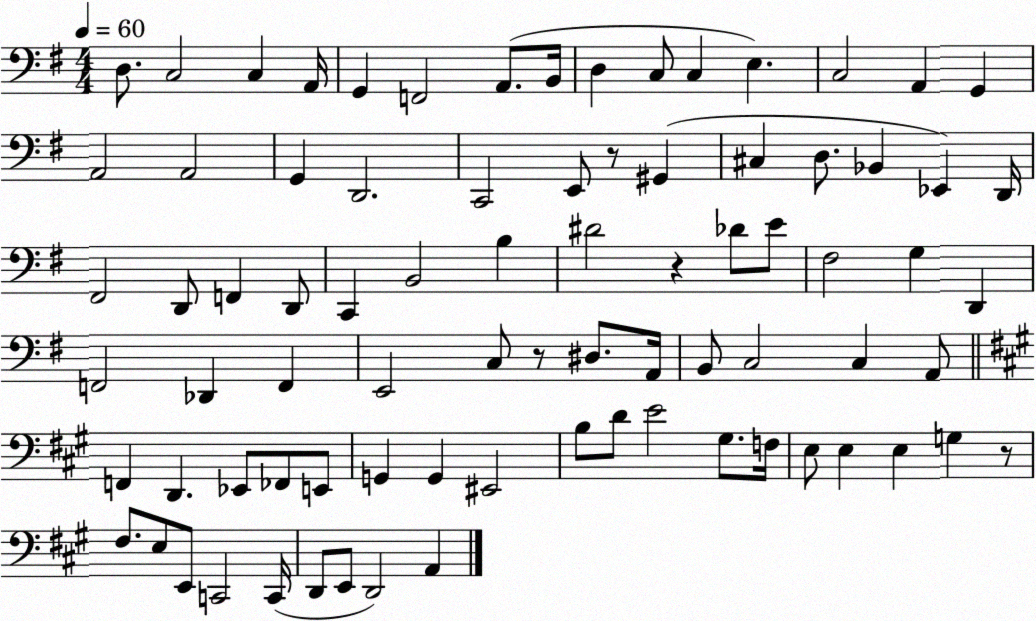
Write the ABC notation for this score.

X:1
T:
M:4/4
L:1/8
Q:1/4=60
K:G clef=bass
D,3/2 C,4 C,2 A,,/2 | G,,2 =F,,4 (A,,3/2 B,,/2 | D,2 C, C,2 E,3) | C,4 A,,2 G,,2 |
A,,4 A,,4 | G,,2 D,,6 | C,,4 E,, z (^G,,2 | ^C,2 D,3/2 _B,,2 _E,,2) D,,/2 |
F,,4 D,, =F,,2 D,, | C,,2 B,,4 B,2 | ^D4 z2 _D E | F,4 G,2 D,,2 |
=F,,4 _D,,2 =F,,2 | E,,4 C, z ^D,3/2 A,,/2 | B,, C,4 C,2 A,, ||
K:A clef=bass
=F,,2 D,,3 _E,, _F,, =E,, | =G,,2 =G,,2 ^E,,4 | B, D E4 G,3/2 =F,/2 | E, E,2 E,2 =G,2 z |
F,3/2 E, E,, =C,,4 (=C,,/2 | D,, E,, D,,4) A,,2 |]